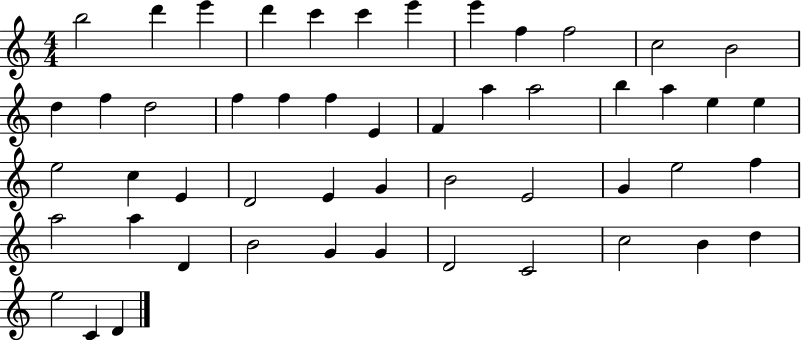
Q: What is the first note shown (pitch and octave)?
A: B5